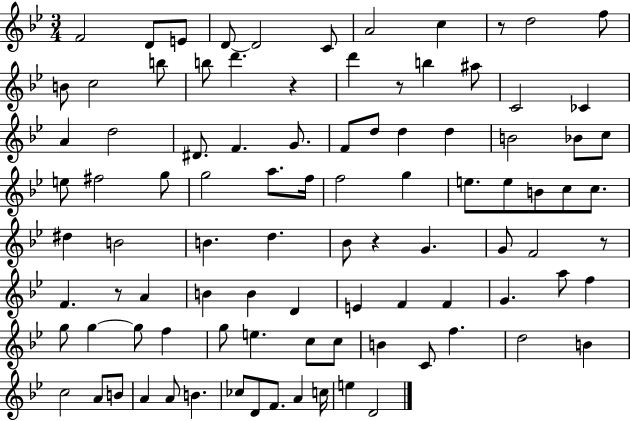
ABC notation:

X:1
T:
M:3/4
L:1/8
K:Bb
F4 D =E | D- D4 C | A4 c2 | z d4 f |
=B c4 =b | =b d'3 z2 | d'2 z =b2 ^a | C4 _C2 |
A2 d4 | ^D3/2 F3 G3/2 | F d d2 d2 | =B4 _B c |
=e ^f4 g | g4 a3/2 f/2 | f4 g2 | =e3/2 =e =B c c3/2 |
^d2 =B4 | =B3 d3 | B z2 G3 | G F4 z |
F3 z A2 | =B2 =B2 D2 | =E2 F2 F2 | G3 a f2 |
g g2- g f2 | g =e3 c c | =B2 C f3 | d4 =B2 |
c4 A =B | A2 A =B3 | _c D F3/2 A2 =c/2 | =e2 D4 |]